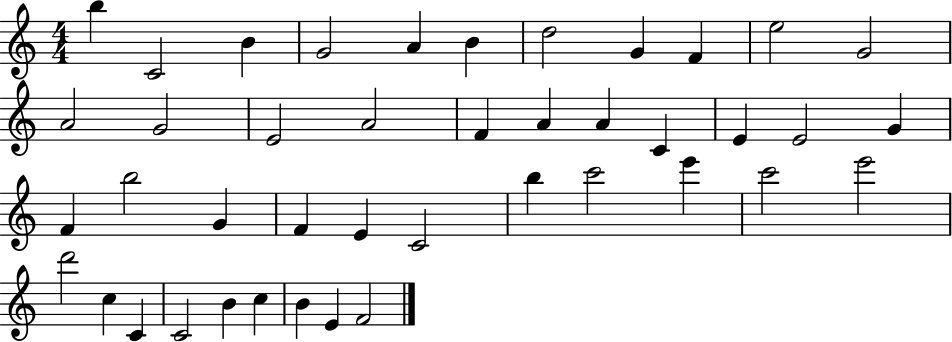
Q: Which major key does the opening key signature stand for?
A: C major